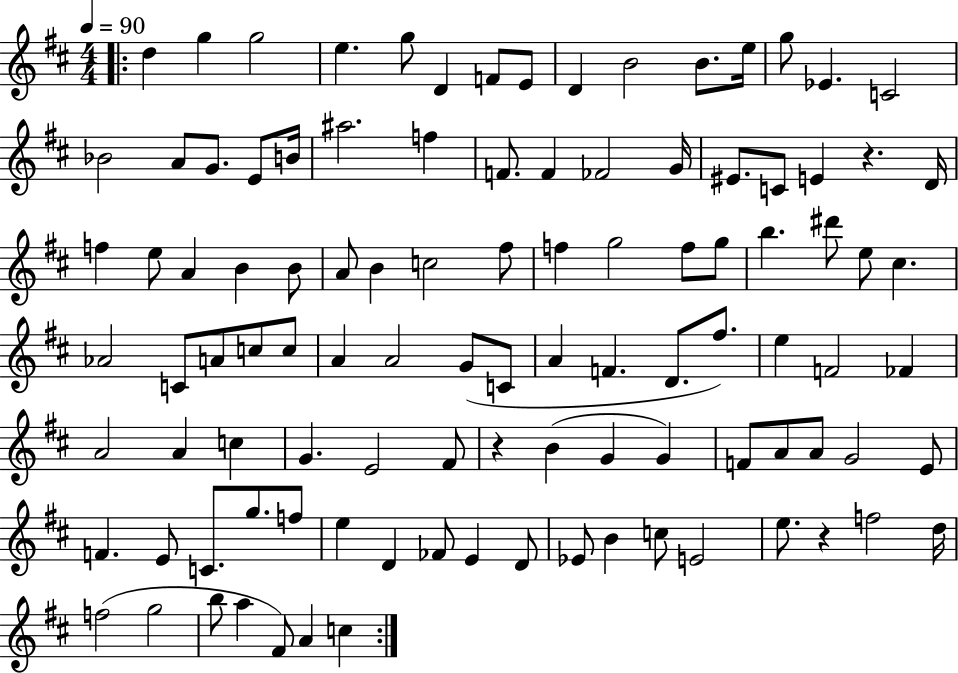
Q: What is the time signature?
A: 4/4